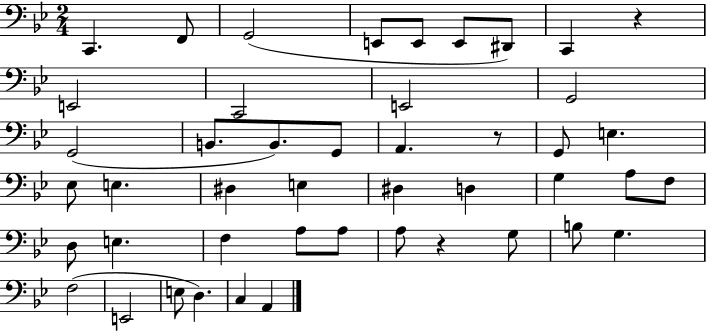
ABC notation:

X:1
T:
M:2/4
L:1/8
K:Bb clef=bass
C,,3 F,, | (G,,4 | =E,, =E,, =E,, ^D,,) | C,,2 z2 |
=E,,4 | C,,4 | =E,,4 | G,,4 |
(G,,4 | =B,,3/2 =B,,3/2) G,, | A,,3 z | G,, =E,3 |
E, =E,3 | ^D,2 =E,2 | ^D,2 =D,2 | G,2 A, F, |
D, =E,3 | F,2 A, A, | A, z2 G, | =B, G,3 |
(F,4 | =E,,4 | =E, D,3) | C,2 A,,2 |]